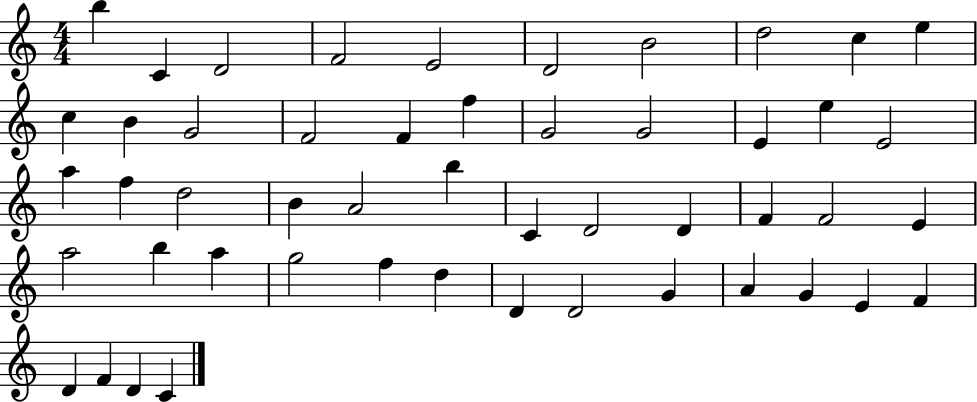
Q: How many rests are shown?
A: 0